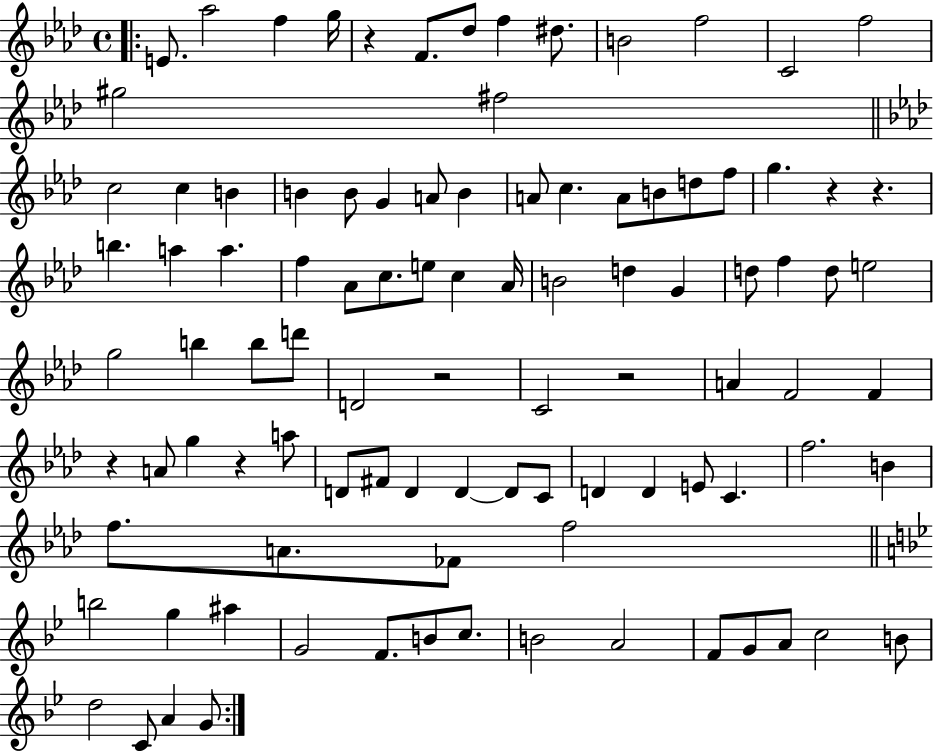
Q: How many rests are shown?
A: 7